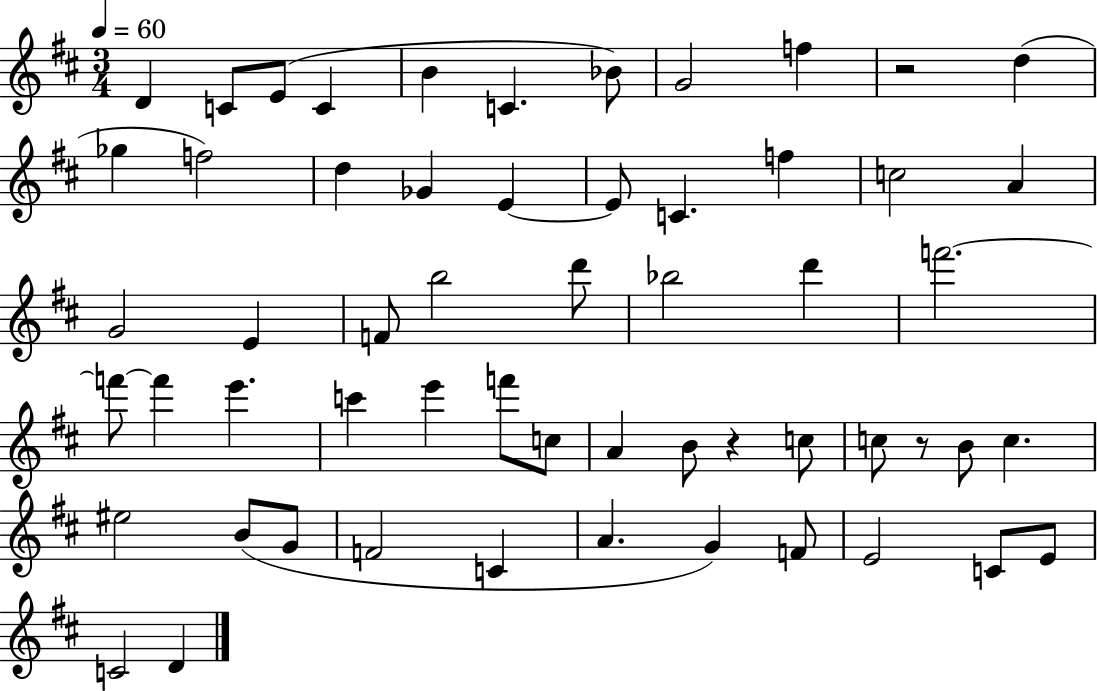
X:1
T:
M:3/4
L:1/8
Q:1/4=60
K:D
D2 =C (E =C2 | B2 =C3 _B) | G4 =f2 | z4 (d2 |
_g2 =f4) | d2 _G2 E2- | E =C3 =f2 | =c4 A2 |
G4 E2 | =F b4 d' | _b4 d'2 | =f'6- |
=f'- =f'2 e'3 | =c'2 e'2 =f' =c | A2 B z2 =c | =c z B =c3 |
^e4 (B G | =F4 =C2 | A3 G2) =F | E4 =C E |
=C4 D2 |]